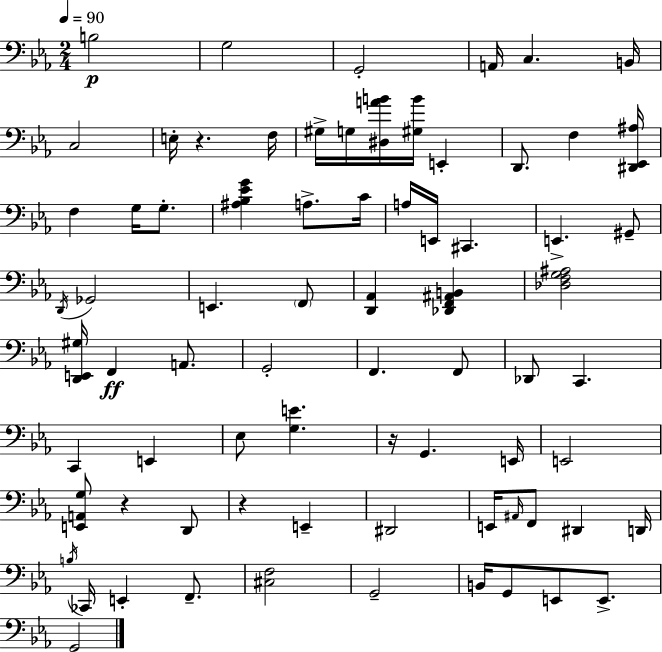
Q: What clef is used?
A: bass